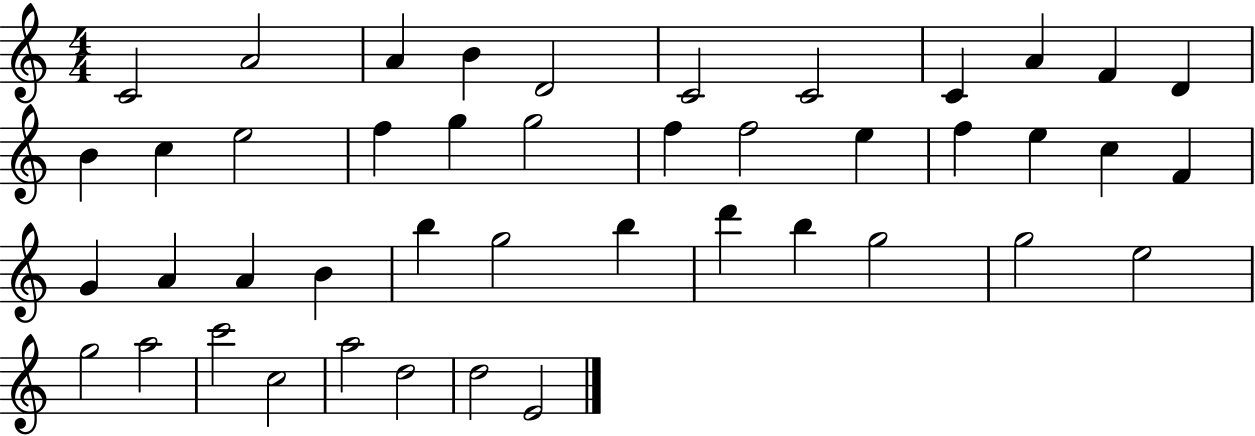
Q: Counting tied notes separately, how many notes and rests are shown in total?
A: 44